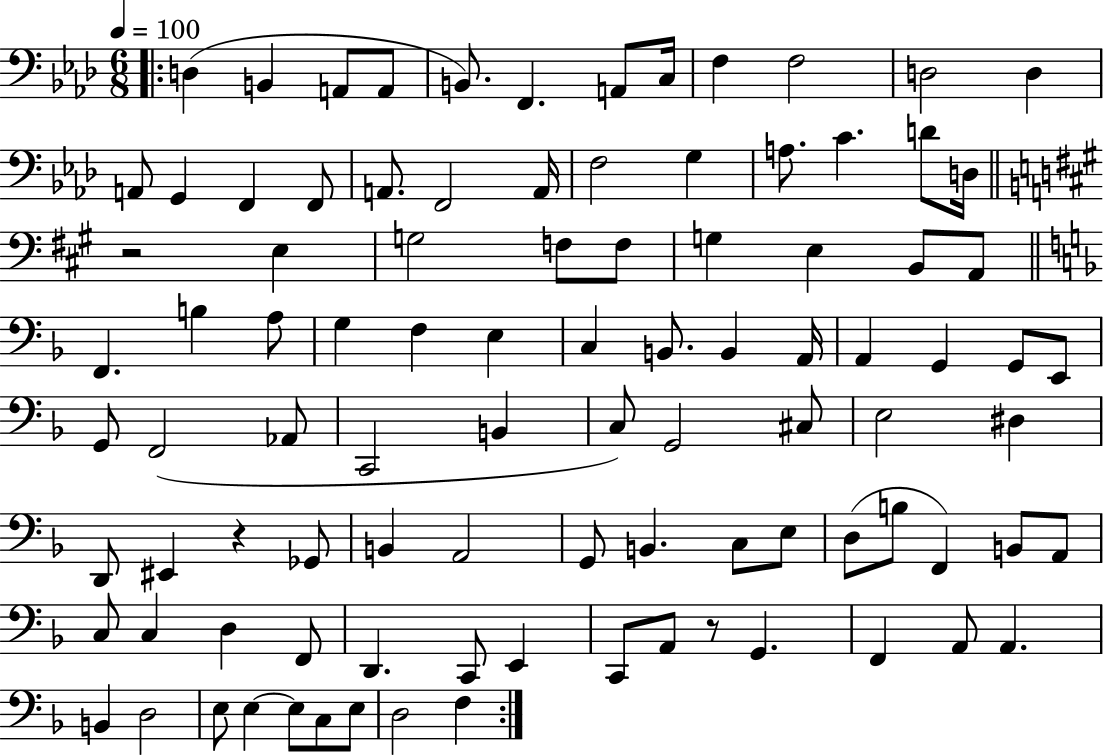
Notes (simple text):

D3/q B2/q A2/e A2/e B2/e. F2/q. A2/e C3/s F3/q F3/h D3/h D3/q A2/e G2/q F2/q F2/e A2/e. F2/h A2/s F3/h G3/q A3/e. C4/q. D4/e D3/s R/h E3/q G3/h F3/e F3/e G3/q E3/q B2/e A2/e F2/q. B3/q A3/e G3/q F3/q E3/q C3/q B2/e. B2/q A2/s A2/q G2/q G2/e E2/e G2/e F2/h Ab2/e C2/h B2/q C3/e G2/h C#3/e E3/h D#3/q D2/e E#2/q R/q Gb2/e B2/q A2/h G2/e B2/q. C3/e E3/e D3/e B3/e F2/q B2/e A2/e C3/e C3/q D3/q F2/e D2/q. C2/e E2/q C2/e A2/e R/e G2/q. F2/q A2/e A2/q. B2/q D3/h E3/e E3/q E3/e C3/e E3/e D3/h F3/q